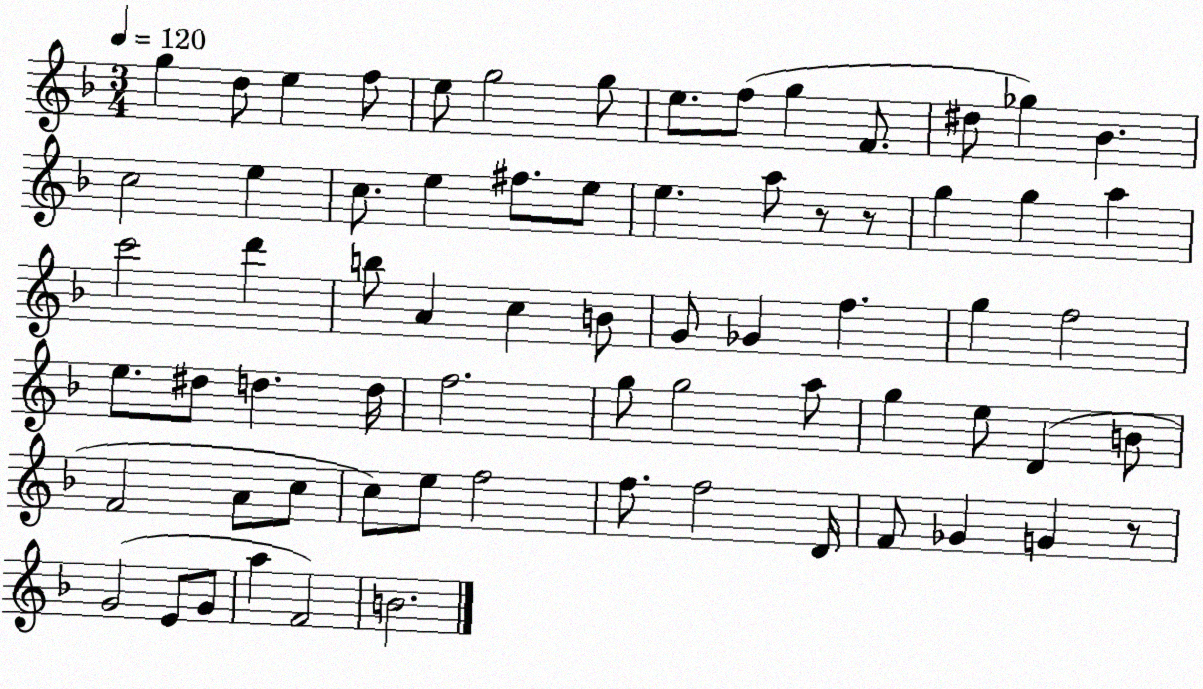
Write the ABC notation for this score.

X:1
T:
M:3/4
L:1/8
Q:1/4=120
K:F
g2 d e2 f | e g4 g | e3/2 (f g2 F3/2 | ^d _g2) B3 |
c4 e2 | c3/2 e2 ^f3/2 e | e3 a z z | g2 g2 a2 |
c'4 d'2 | =b A2 c2 =B | G _G2 f3 | g2 f4 |
e3/2 ^d =d3 =d/2 | f6 | g g4 a | g2 e (D2 =B |
F4 A c | c) e f4 | f3/2 f4 D/2 | F _G2 =G2 z |
(G4 E G | a2 F4) | =B6 |]